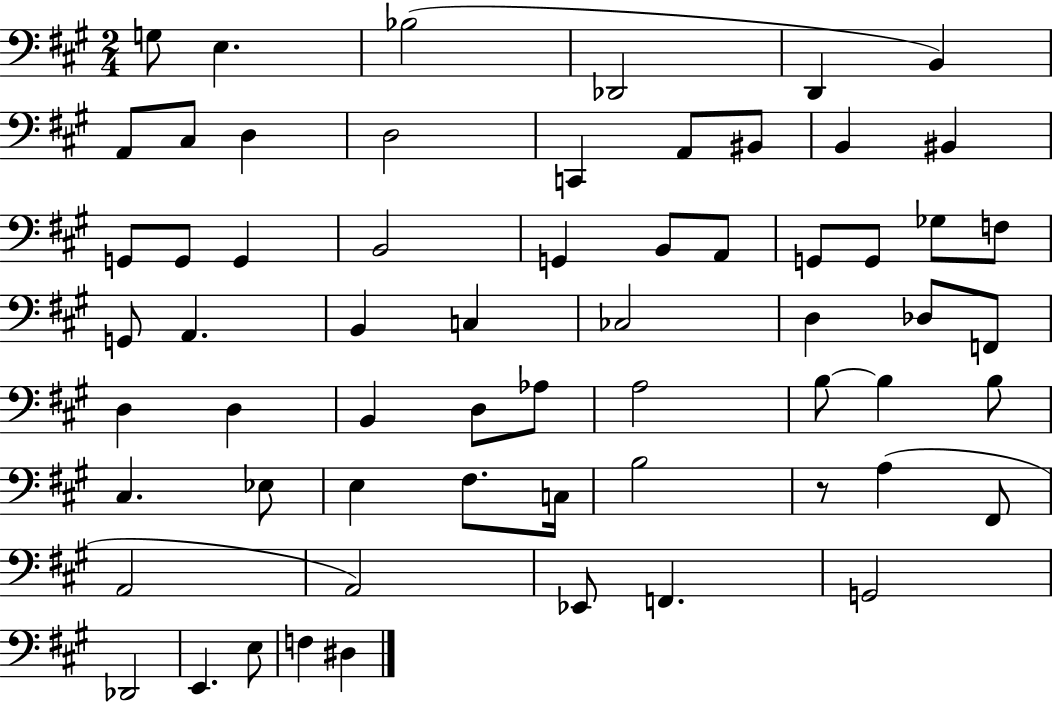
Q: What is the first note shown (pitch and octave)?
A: G3